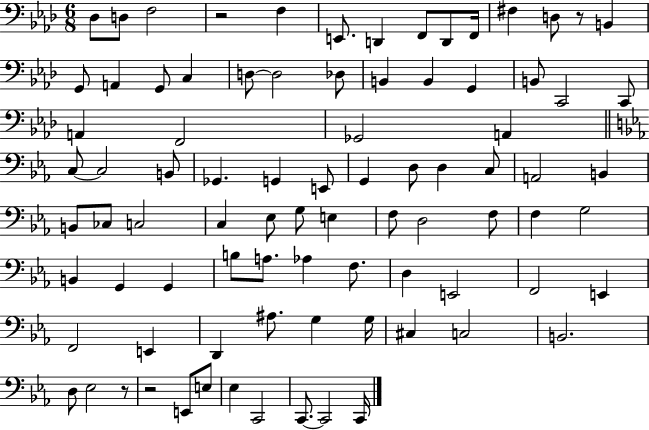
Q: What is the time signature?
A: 6/8